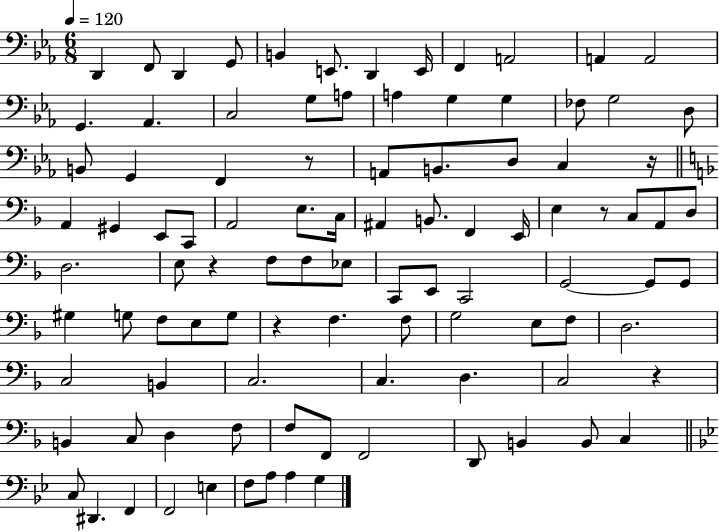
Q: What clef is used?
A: bass